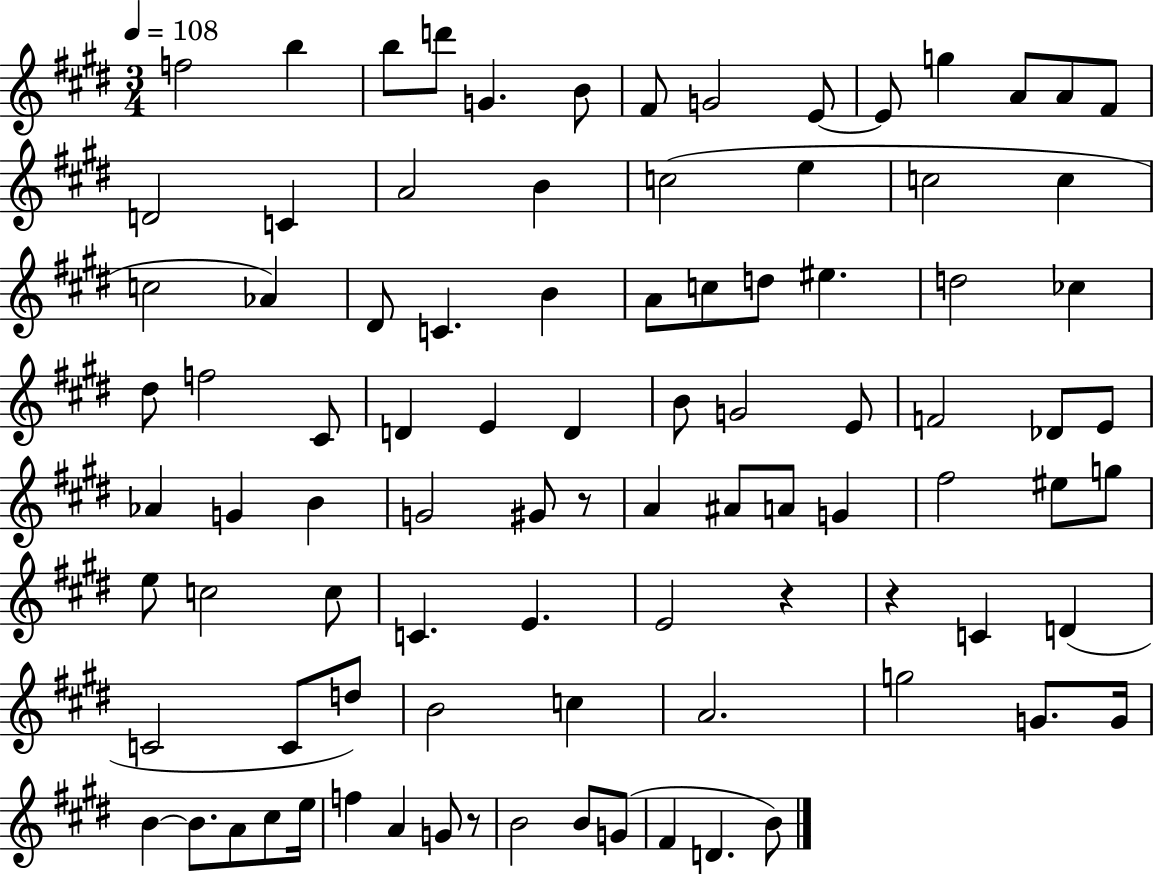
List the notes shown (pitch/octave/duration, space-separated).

F5/h B5/q B5/e D6/e G4/q. B4/e F#4/e G4/h E4/e E4/e G5/q A4/e A4/e F#4/e D4/h C4/q A4/h B4/q C5/h E5/q C5/h C5/q C5/h Ab4/q D#4/e C4/q. B4/q A4/e C5/e D5/e E#5/q. D5/h Cb5/q D#5/e F5/h C#4/e D4/q E4/q D4/q B4/e G4/h E4/e F4/h Db4/e E4/e Ab4/q G4/q B4/q G4/h G#4/e R/e A4/q A#4/e A4/e G4/q F#5/h E#5/e G5/e E5/e C5/h C5/e C4/q. E4/q. E4/h R/q R/q C4/q D4/q C4/h C4/e D5/e B4/h C5/q A4/h. G5/h G4/e. G4/s B4/q B4/e. A4/e C#5/e E5/s F5/q A4/q G4/e R/e B4/h B4/e G4/e F#4/q D4/q. B4/e